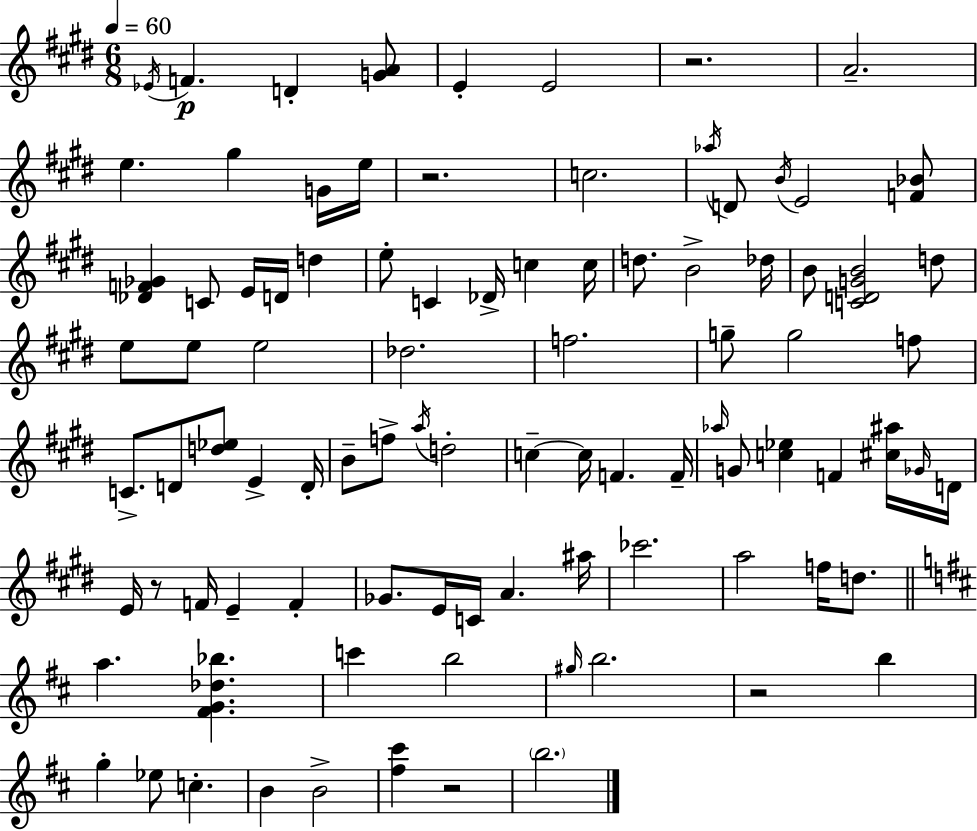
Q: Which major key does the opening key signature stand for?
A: E major